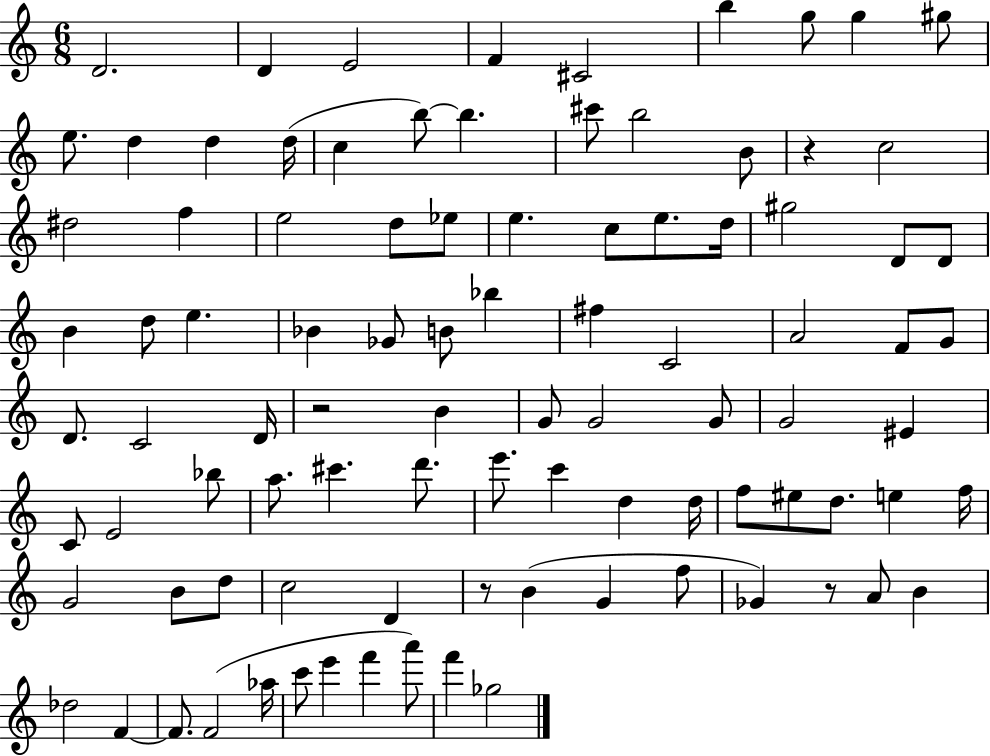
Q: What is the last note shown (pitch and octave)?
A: Gb5